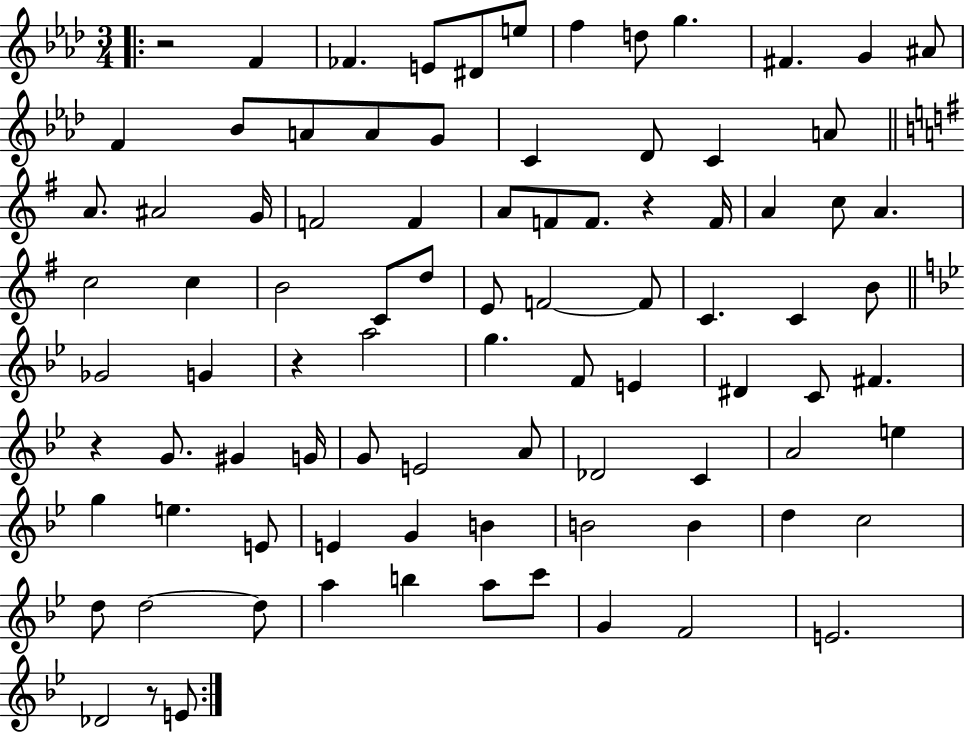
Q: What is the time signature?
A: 3/4